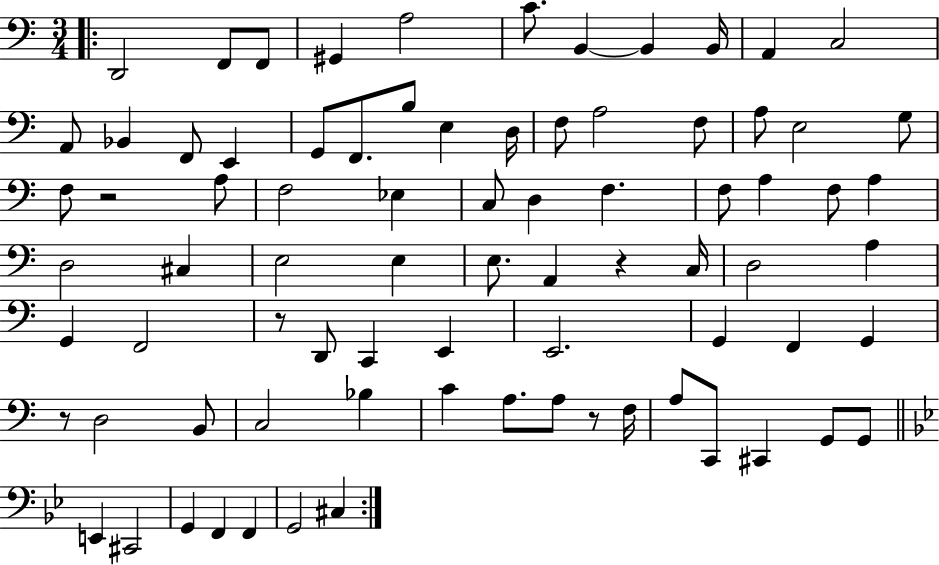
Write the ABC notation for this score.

X:1
T:
M:3/4
L:1/8
K:C clef=bass
|: D,,4 F,, F,, | ^G,,2 A,4 | C3/2 B,,2- B,,2 B,,/2 | A,,2 C,4 |
A,, _B,,2 F,, E,,2 | G,, F,,3/2 B, E,2 D,/2 | F, A,4 F, | A, E,4 G, |
F, z4 A, | F,4 _E,2 | C, D,2 F,3 | F, A,2 F, A,2 |
D,4 ^C,2 | E,4 E,2 | E,3/2 A,,2 z2 C,/2 | D,4 A,2 |
G,,2 F,,4 | z D,, C,,2 E,,2 | E,,6 | G,,2 F,,2 G,,2 |
z D,4 B,, | C,4 _B,2 | C2 A,3/2 A, z F,/2 | A, C,, ^C,,2 G,, G,, ||
K:Gm clef=bass
=E,,2 ^C,,4 | G,,2 F,,2 F,,2 | G,,4 ^C,2 :|